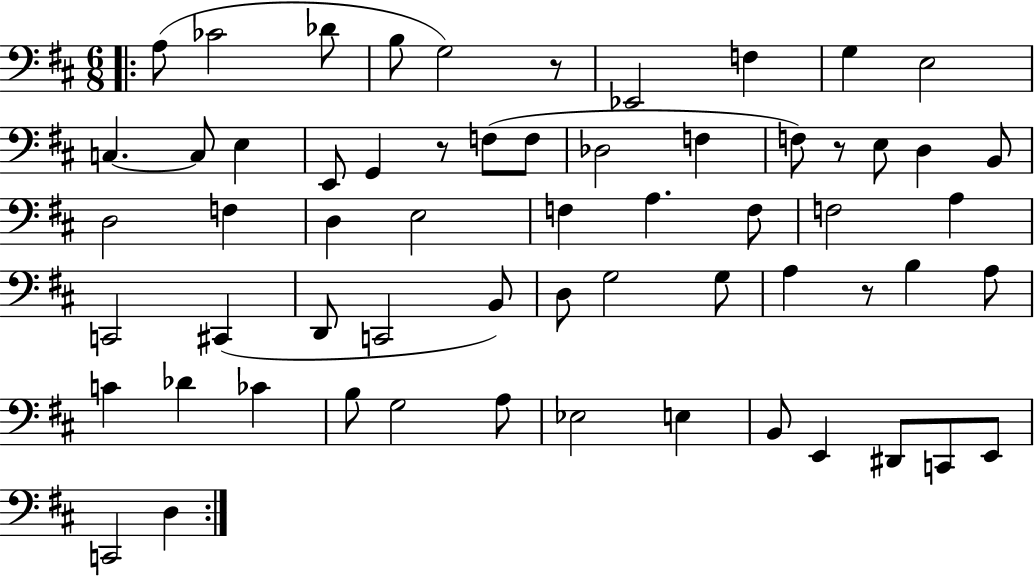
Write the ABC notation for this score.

X:1
T:
M:6/8
L:1/8
K:D clef=bass
|: (A, _C4 _D | B, G,4) z | _E,,4 =F,2 | G,2 E,4 |
=C,3- =C, E,2 | E,, G,,2 z (=F, =F, | _D,4 =F,2 | =F,) z E, D,2 B,, |
D,4 =F,2 | D,2 E,4 | =F,2 A,3 =F, | =F,4 A,2 |
=C,,4 (^C,,2 | D,, =C,,4 B,,) | D, G,4 G, | A,2 z B,2 A, |
=C2 _D2 _C2 | B, G,4 A, | _E,4 =E,2 | B,, E,,2 ^D,, =C,, E,, |
=C,,4 D,2 :|